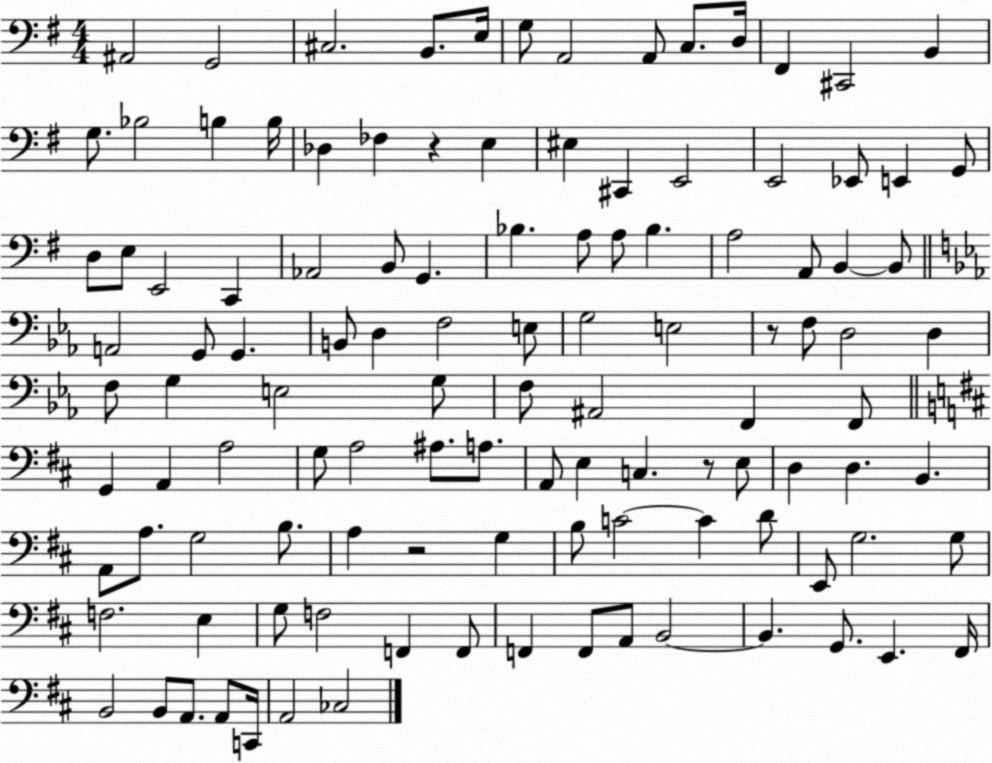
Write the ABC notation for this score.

X:1
T:
M:4/4
L:1/8
K:G clef=bass
^A,,4 G,,4 | ^C,6 B,,3/2 E,/2 | G, A,,4 A,, C,3/2 D,/2 | F,,2 ^C,,4 B,,2 |
G,3/2 _B,4 =B,2 =B,/2 | _D,2 _F,2 z2 E,2 | ^E,2 ^C,,2 =E,,4 | E,,4 _E,, =E,,2 G,, |
D, E, E,,4 C,,2 | _A,,4 B,, G,,3 | _B,3 A, A, _B,3 | A,4 A,, B,,2- B,, ||
K:Eb clef=bass
=A,,4 G,, G,,3 | =B,, D,2 F,4 =E, | G,4 =E,4 | z F, D,4 D,2 |
F, G,2 =E,4 G, | F, ^A,,4 F,,2 F,, ||
K:D clef=bass
G,,2 A,,2 A,4 | G, A,4 ^A,3/2 =A,3/2 | A,, E,2 =C,3 z E, | D,2 D,3 B,,3 |
A,, A,3/2 G,4 B,3/2 | A,2 z4 G,2 | B, =C4- =C2 D | E,, G,6 G, |
=F,6 E,2 | G, =F,4 =F,,2 =F,, | =F,,2 =F,, A,, B,,4- | B,,3 G,,3/2 E,,3 F,,/2 |
B,,4 B,, A,,3/2 A,, =C,,/2 | A,,4 _C,4 |]